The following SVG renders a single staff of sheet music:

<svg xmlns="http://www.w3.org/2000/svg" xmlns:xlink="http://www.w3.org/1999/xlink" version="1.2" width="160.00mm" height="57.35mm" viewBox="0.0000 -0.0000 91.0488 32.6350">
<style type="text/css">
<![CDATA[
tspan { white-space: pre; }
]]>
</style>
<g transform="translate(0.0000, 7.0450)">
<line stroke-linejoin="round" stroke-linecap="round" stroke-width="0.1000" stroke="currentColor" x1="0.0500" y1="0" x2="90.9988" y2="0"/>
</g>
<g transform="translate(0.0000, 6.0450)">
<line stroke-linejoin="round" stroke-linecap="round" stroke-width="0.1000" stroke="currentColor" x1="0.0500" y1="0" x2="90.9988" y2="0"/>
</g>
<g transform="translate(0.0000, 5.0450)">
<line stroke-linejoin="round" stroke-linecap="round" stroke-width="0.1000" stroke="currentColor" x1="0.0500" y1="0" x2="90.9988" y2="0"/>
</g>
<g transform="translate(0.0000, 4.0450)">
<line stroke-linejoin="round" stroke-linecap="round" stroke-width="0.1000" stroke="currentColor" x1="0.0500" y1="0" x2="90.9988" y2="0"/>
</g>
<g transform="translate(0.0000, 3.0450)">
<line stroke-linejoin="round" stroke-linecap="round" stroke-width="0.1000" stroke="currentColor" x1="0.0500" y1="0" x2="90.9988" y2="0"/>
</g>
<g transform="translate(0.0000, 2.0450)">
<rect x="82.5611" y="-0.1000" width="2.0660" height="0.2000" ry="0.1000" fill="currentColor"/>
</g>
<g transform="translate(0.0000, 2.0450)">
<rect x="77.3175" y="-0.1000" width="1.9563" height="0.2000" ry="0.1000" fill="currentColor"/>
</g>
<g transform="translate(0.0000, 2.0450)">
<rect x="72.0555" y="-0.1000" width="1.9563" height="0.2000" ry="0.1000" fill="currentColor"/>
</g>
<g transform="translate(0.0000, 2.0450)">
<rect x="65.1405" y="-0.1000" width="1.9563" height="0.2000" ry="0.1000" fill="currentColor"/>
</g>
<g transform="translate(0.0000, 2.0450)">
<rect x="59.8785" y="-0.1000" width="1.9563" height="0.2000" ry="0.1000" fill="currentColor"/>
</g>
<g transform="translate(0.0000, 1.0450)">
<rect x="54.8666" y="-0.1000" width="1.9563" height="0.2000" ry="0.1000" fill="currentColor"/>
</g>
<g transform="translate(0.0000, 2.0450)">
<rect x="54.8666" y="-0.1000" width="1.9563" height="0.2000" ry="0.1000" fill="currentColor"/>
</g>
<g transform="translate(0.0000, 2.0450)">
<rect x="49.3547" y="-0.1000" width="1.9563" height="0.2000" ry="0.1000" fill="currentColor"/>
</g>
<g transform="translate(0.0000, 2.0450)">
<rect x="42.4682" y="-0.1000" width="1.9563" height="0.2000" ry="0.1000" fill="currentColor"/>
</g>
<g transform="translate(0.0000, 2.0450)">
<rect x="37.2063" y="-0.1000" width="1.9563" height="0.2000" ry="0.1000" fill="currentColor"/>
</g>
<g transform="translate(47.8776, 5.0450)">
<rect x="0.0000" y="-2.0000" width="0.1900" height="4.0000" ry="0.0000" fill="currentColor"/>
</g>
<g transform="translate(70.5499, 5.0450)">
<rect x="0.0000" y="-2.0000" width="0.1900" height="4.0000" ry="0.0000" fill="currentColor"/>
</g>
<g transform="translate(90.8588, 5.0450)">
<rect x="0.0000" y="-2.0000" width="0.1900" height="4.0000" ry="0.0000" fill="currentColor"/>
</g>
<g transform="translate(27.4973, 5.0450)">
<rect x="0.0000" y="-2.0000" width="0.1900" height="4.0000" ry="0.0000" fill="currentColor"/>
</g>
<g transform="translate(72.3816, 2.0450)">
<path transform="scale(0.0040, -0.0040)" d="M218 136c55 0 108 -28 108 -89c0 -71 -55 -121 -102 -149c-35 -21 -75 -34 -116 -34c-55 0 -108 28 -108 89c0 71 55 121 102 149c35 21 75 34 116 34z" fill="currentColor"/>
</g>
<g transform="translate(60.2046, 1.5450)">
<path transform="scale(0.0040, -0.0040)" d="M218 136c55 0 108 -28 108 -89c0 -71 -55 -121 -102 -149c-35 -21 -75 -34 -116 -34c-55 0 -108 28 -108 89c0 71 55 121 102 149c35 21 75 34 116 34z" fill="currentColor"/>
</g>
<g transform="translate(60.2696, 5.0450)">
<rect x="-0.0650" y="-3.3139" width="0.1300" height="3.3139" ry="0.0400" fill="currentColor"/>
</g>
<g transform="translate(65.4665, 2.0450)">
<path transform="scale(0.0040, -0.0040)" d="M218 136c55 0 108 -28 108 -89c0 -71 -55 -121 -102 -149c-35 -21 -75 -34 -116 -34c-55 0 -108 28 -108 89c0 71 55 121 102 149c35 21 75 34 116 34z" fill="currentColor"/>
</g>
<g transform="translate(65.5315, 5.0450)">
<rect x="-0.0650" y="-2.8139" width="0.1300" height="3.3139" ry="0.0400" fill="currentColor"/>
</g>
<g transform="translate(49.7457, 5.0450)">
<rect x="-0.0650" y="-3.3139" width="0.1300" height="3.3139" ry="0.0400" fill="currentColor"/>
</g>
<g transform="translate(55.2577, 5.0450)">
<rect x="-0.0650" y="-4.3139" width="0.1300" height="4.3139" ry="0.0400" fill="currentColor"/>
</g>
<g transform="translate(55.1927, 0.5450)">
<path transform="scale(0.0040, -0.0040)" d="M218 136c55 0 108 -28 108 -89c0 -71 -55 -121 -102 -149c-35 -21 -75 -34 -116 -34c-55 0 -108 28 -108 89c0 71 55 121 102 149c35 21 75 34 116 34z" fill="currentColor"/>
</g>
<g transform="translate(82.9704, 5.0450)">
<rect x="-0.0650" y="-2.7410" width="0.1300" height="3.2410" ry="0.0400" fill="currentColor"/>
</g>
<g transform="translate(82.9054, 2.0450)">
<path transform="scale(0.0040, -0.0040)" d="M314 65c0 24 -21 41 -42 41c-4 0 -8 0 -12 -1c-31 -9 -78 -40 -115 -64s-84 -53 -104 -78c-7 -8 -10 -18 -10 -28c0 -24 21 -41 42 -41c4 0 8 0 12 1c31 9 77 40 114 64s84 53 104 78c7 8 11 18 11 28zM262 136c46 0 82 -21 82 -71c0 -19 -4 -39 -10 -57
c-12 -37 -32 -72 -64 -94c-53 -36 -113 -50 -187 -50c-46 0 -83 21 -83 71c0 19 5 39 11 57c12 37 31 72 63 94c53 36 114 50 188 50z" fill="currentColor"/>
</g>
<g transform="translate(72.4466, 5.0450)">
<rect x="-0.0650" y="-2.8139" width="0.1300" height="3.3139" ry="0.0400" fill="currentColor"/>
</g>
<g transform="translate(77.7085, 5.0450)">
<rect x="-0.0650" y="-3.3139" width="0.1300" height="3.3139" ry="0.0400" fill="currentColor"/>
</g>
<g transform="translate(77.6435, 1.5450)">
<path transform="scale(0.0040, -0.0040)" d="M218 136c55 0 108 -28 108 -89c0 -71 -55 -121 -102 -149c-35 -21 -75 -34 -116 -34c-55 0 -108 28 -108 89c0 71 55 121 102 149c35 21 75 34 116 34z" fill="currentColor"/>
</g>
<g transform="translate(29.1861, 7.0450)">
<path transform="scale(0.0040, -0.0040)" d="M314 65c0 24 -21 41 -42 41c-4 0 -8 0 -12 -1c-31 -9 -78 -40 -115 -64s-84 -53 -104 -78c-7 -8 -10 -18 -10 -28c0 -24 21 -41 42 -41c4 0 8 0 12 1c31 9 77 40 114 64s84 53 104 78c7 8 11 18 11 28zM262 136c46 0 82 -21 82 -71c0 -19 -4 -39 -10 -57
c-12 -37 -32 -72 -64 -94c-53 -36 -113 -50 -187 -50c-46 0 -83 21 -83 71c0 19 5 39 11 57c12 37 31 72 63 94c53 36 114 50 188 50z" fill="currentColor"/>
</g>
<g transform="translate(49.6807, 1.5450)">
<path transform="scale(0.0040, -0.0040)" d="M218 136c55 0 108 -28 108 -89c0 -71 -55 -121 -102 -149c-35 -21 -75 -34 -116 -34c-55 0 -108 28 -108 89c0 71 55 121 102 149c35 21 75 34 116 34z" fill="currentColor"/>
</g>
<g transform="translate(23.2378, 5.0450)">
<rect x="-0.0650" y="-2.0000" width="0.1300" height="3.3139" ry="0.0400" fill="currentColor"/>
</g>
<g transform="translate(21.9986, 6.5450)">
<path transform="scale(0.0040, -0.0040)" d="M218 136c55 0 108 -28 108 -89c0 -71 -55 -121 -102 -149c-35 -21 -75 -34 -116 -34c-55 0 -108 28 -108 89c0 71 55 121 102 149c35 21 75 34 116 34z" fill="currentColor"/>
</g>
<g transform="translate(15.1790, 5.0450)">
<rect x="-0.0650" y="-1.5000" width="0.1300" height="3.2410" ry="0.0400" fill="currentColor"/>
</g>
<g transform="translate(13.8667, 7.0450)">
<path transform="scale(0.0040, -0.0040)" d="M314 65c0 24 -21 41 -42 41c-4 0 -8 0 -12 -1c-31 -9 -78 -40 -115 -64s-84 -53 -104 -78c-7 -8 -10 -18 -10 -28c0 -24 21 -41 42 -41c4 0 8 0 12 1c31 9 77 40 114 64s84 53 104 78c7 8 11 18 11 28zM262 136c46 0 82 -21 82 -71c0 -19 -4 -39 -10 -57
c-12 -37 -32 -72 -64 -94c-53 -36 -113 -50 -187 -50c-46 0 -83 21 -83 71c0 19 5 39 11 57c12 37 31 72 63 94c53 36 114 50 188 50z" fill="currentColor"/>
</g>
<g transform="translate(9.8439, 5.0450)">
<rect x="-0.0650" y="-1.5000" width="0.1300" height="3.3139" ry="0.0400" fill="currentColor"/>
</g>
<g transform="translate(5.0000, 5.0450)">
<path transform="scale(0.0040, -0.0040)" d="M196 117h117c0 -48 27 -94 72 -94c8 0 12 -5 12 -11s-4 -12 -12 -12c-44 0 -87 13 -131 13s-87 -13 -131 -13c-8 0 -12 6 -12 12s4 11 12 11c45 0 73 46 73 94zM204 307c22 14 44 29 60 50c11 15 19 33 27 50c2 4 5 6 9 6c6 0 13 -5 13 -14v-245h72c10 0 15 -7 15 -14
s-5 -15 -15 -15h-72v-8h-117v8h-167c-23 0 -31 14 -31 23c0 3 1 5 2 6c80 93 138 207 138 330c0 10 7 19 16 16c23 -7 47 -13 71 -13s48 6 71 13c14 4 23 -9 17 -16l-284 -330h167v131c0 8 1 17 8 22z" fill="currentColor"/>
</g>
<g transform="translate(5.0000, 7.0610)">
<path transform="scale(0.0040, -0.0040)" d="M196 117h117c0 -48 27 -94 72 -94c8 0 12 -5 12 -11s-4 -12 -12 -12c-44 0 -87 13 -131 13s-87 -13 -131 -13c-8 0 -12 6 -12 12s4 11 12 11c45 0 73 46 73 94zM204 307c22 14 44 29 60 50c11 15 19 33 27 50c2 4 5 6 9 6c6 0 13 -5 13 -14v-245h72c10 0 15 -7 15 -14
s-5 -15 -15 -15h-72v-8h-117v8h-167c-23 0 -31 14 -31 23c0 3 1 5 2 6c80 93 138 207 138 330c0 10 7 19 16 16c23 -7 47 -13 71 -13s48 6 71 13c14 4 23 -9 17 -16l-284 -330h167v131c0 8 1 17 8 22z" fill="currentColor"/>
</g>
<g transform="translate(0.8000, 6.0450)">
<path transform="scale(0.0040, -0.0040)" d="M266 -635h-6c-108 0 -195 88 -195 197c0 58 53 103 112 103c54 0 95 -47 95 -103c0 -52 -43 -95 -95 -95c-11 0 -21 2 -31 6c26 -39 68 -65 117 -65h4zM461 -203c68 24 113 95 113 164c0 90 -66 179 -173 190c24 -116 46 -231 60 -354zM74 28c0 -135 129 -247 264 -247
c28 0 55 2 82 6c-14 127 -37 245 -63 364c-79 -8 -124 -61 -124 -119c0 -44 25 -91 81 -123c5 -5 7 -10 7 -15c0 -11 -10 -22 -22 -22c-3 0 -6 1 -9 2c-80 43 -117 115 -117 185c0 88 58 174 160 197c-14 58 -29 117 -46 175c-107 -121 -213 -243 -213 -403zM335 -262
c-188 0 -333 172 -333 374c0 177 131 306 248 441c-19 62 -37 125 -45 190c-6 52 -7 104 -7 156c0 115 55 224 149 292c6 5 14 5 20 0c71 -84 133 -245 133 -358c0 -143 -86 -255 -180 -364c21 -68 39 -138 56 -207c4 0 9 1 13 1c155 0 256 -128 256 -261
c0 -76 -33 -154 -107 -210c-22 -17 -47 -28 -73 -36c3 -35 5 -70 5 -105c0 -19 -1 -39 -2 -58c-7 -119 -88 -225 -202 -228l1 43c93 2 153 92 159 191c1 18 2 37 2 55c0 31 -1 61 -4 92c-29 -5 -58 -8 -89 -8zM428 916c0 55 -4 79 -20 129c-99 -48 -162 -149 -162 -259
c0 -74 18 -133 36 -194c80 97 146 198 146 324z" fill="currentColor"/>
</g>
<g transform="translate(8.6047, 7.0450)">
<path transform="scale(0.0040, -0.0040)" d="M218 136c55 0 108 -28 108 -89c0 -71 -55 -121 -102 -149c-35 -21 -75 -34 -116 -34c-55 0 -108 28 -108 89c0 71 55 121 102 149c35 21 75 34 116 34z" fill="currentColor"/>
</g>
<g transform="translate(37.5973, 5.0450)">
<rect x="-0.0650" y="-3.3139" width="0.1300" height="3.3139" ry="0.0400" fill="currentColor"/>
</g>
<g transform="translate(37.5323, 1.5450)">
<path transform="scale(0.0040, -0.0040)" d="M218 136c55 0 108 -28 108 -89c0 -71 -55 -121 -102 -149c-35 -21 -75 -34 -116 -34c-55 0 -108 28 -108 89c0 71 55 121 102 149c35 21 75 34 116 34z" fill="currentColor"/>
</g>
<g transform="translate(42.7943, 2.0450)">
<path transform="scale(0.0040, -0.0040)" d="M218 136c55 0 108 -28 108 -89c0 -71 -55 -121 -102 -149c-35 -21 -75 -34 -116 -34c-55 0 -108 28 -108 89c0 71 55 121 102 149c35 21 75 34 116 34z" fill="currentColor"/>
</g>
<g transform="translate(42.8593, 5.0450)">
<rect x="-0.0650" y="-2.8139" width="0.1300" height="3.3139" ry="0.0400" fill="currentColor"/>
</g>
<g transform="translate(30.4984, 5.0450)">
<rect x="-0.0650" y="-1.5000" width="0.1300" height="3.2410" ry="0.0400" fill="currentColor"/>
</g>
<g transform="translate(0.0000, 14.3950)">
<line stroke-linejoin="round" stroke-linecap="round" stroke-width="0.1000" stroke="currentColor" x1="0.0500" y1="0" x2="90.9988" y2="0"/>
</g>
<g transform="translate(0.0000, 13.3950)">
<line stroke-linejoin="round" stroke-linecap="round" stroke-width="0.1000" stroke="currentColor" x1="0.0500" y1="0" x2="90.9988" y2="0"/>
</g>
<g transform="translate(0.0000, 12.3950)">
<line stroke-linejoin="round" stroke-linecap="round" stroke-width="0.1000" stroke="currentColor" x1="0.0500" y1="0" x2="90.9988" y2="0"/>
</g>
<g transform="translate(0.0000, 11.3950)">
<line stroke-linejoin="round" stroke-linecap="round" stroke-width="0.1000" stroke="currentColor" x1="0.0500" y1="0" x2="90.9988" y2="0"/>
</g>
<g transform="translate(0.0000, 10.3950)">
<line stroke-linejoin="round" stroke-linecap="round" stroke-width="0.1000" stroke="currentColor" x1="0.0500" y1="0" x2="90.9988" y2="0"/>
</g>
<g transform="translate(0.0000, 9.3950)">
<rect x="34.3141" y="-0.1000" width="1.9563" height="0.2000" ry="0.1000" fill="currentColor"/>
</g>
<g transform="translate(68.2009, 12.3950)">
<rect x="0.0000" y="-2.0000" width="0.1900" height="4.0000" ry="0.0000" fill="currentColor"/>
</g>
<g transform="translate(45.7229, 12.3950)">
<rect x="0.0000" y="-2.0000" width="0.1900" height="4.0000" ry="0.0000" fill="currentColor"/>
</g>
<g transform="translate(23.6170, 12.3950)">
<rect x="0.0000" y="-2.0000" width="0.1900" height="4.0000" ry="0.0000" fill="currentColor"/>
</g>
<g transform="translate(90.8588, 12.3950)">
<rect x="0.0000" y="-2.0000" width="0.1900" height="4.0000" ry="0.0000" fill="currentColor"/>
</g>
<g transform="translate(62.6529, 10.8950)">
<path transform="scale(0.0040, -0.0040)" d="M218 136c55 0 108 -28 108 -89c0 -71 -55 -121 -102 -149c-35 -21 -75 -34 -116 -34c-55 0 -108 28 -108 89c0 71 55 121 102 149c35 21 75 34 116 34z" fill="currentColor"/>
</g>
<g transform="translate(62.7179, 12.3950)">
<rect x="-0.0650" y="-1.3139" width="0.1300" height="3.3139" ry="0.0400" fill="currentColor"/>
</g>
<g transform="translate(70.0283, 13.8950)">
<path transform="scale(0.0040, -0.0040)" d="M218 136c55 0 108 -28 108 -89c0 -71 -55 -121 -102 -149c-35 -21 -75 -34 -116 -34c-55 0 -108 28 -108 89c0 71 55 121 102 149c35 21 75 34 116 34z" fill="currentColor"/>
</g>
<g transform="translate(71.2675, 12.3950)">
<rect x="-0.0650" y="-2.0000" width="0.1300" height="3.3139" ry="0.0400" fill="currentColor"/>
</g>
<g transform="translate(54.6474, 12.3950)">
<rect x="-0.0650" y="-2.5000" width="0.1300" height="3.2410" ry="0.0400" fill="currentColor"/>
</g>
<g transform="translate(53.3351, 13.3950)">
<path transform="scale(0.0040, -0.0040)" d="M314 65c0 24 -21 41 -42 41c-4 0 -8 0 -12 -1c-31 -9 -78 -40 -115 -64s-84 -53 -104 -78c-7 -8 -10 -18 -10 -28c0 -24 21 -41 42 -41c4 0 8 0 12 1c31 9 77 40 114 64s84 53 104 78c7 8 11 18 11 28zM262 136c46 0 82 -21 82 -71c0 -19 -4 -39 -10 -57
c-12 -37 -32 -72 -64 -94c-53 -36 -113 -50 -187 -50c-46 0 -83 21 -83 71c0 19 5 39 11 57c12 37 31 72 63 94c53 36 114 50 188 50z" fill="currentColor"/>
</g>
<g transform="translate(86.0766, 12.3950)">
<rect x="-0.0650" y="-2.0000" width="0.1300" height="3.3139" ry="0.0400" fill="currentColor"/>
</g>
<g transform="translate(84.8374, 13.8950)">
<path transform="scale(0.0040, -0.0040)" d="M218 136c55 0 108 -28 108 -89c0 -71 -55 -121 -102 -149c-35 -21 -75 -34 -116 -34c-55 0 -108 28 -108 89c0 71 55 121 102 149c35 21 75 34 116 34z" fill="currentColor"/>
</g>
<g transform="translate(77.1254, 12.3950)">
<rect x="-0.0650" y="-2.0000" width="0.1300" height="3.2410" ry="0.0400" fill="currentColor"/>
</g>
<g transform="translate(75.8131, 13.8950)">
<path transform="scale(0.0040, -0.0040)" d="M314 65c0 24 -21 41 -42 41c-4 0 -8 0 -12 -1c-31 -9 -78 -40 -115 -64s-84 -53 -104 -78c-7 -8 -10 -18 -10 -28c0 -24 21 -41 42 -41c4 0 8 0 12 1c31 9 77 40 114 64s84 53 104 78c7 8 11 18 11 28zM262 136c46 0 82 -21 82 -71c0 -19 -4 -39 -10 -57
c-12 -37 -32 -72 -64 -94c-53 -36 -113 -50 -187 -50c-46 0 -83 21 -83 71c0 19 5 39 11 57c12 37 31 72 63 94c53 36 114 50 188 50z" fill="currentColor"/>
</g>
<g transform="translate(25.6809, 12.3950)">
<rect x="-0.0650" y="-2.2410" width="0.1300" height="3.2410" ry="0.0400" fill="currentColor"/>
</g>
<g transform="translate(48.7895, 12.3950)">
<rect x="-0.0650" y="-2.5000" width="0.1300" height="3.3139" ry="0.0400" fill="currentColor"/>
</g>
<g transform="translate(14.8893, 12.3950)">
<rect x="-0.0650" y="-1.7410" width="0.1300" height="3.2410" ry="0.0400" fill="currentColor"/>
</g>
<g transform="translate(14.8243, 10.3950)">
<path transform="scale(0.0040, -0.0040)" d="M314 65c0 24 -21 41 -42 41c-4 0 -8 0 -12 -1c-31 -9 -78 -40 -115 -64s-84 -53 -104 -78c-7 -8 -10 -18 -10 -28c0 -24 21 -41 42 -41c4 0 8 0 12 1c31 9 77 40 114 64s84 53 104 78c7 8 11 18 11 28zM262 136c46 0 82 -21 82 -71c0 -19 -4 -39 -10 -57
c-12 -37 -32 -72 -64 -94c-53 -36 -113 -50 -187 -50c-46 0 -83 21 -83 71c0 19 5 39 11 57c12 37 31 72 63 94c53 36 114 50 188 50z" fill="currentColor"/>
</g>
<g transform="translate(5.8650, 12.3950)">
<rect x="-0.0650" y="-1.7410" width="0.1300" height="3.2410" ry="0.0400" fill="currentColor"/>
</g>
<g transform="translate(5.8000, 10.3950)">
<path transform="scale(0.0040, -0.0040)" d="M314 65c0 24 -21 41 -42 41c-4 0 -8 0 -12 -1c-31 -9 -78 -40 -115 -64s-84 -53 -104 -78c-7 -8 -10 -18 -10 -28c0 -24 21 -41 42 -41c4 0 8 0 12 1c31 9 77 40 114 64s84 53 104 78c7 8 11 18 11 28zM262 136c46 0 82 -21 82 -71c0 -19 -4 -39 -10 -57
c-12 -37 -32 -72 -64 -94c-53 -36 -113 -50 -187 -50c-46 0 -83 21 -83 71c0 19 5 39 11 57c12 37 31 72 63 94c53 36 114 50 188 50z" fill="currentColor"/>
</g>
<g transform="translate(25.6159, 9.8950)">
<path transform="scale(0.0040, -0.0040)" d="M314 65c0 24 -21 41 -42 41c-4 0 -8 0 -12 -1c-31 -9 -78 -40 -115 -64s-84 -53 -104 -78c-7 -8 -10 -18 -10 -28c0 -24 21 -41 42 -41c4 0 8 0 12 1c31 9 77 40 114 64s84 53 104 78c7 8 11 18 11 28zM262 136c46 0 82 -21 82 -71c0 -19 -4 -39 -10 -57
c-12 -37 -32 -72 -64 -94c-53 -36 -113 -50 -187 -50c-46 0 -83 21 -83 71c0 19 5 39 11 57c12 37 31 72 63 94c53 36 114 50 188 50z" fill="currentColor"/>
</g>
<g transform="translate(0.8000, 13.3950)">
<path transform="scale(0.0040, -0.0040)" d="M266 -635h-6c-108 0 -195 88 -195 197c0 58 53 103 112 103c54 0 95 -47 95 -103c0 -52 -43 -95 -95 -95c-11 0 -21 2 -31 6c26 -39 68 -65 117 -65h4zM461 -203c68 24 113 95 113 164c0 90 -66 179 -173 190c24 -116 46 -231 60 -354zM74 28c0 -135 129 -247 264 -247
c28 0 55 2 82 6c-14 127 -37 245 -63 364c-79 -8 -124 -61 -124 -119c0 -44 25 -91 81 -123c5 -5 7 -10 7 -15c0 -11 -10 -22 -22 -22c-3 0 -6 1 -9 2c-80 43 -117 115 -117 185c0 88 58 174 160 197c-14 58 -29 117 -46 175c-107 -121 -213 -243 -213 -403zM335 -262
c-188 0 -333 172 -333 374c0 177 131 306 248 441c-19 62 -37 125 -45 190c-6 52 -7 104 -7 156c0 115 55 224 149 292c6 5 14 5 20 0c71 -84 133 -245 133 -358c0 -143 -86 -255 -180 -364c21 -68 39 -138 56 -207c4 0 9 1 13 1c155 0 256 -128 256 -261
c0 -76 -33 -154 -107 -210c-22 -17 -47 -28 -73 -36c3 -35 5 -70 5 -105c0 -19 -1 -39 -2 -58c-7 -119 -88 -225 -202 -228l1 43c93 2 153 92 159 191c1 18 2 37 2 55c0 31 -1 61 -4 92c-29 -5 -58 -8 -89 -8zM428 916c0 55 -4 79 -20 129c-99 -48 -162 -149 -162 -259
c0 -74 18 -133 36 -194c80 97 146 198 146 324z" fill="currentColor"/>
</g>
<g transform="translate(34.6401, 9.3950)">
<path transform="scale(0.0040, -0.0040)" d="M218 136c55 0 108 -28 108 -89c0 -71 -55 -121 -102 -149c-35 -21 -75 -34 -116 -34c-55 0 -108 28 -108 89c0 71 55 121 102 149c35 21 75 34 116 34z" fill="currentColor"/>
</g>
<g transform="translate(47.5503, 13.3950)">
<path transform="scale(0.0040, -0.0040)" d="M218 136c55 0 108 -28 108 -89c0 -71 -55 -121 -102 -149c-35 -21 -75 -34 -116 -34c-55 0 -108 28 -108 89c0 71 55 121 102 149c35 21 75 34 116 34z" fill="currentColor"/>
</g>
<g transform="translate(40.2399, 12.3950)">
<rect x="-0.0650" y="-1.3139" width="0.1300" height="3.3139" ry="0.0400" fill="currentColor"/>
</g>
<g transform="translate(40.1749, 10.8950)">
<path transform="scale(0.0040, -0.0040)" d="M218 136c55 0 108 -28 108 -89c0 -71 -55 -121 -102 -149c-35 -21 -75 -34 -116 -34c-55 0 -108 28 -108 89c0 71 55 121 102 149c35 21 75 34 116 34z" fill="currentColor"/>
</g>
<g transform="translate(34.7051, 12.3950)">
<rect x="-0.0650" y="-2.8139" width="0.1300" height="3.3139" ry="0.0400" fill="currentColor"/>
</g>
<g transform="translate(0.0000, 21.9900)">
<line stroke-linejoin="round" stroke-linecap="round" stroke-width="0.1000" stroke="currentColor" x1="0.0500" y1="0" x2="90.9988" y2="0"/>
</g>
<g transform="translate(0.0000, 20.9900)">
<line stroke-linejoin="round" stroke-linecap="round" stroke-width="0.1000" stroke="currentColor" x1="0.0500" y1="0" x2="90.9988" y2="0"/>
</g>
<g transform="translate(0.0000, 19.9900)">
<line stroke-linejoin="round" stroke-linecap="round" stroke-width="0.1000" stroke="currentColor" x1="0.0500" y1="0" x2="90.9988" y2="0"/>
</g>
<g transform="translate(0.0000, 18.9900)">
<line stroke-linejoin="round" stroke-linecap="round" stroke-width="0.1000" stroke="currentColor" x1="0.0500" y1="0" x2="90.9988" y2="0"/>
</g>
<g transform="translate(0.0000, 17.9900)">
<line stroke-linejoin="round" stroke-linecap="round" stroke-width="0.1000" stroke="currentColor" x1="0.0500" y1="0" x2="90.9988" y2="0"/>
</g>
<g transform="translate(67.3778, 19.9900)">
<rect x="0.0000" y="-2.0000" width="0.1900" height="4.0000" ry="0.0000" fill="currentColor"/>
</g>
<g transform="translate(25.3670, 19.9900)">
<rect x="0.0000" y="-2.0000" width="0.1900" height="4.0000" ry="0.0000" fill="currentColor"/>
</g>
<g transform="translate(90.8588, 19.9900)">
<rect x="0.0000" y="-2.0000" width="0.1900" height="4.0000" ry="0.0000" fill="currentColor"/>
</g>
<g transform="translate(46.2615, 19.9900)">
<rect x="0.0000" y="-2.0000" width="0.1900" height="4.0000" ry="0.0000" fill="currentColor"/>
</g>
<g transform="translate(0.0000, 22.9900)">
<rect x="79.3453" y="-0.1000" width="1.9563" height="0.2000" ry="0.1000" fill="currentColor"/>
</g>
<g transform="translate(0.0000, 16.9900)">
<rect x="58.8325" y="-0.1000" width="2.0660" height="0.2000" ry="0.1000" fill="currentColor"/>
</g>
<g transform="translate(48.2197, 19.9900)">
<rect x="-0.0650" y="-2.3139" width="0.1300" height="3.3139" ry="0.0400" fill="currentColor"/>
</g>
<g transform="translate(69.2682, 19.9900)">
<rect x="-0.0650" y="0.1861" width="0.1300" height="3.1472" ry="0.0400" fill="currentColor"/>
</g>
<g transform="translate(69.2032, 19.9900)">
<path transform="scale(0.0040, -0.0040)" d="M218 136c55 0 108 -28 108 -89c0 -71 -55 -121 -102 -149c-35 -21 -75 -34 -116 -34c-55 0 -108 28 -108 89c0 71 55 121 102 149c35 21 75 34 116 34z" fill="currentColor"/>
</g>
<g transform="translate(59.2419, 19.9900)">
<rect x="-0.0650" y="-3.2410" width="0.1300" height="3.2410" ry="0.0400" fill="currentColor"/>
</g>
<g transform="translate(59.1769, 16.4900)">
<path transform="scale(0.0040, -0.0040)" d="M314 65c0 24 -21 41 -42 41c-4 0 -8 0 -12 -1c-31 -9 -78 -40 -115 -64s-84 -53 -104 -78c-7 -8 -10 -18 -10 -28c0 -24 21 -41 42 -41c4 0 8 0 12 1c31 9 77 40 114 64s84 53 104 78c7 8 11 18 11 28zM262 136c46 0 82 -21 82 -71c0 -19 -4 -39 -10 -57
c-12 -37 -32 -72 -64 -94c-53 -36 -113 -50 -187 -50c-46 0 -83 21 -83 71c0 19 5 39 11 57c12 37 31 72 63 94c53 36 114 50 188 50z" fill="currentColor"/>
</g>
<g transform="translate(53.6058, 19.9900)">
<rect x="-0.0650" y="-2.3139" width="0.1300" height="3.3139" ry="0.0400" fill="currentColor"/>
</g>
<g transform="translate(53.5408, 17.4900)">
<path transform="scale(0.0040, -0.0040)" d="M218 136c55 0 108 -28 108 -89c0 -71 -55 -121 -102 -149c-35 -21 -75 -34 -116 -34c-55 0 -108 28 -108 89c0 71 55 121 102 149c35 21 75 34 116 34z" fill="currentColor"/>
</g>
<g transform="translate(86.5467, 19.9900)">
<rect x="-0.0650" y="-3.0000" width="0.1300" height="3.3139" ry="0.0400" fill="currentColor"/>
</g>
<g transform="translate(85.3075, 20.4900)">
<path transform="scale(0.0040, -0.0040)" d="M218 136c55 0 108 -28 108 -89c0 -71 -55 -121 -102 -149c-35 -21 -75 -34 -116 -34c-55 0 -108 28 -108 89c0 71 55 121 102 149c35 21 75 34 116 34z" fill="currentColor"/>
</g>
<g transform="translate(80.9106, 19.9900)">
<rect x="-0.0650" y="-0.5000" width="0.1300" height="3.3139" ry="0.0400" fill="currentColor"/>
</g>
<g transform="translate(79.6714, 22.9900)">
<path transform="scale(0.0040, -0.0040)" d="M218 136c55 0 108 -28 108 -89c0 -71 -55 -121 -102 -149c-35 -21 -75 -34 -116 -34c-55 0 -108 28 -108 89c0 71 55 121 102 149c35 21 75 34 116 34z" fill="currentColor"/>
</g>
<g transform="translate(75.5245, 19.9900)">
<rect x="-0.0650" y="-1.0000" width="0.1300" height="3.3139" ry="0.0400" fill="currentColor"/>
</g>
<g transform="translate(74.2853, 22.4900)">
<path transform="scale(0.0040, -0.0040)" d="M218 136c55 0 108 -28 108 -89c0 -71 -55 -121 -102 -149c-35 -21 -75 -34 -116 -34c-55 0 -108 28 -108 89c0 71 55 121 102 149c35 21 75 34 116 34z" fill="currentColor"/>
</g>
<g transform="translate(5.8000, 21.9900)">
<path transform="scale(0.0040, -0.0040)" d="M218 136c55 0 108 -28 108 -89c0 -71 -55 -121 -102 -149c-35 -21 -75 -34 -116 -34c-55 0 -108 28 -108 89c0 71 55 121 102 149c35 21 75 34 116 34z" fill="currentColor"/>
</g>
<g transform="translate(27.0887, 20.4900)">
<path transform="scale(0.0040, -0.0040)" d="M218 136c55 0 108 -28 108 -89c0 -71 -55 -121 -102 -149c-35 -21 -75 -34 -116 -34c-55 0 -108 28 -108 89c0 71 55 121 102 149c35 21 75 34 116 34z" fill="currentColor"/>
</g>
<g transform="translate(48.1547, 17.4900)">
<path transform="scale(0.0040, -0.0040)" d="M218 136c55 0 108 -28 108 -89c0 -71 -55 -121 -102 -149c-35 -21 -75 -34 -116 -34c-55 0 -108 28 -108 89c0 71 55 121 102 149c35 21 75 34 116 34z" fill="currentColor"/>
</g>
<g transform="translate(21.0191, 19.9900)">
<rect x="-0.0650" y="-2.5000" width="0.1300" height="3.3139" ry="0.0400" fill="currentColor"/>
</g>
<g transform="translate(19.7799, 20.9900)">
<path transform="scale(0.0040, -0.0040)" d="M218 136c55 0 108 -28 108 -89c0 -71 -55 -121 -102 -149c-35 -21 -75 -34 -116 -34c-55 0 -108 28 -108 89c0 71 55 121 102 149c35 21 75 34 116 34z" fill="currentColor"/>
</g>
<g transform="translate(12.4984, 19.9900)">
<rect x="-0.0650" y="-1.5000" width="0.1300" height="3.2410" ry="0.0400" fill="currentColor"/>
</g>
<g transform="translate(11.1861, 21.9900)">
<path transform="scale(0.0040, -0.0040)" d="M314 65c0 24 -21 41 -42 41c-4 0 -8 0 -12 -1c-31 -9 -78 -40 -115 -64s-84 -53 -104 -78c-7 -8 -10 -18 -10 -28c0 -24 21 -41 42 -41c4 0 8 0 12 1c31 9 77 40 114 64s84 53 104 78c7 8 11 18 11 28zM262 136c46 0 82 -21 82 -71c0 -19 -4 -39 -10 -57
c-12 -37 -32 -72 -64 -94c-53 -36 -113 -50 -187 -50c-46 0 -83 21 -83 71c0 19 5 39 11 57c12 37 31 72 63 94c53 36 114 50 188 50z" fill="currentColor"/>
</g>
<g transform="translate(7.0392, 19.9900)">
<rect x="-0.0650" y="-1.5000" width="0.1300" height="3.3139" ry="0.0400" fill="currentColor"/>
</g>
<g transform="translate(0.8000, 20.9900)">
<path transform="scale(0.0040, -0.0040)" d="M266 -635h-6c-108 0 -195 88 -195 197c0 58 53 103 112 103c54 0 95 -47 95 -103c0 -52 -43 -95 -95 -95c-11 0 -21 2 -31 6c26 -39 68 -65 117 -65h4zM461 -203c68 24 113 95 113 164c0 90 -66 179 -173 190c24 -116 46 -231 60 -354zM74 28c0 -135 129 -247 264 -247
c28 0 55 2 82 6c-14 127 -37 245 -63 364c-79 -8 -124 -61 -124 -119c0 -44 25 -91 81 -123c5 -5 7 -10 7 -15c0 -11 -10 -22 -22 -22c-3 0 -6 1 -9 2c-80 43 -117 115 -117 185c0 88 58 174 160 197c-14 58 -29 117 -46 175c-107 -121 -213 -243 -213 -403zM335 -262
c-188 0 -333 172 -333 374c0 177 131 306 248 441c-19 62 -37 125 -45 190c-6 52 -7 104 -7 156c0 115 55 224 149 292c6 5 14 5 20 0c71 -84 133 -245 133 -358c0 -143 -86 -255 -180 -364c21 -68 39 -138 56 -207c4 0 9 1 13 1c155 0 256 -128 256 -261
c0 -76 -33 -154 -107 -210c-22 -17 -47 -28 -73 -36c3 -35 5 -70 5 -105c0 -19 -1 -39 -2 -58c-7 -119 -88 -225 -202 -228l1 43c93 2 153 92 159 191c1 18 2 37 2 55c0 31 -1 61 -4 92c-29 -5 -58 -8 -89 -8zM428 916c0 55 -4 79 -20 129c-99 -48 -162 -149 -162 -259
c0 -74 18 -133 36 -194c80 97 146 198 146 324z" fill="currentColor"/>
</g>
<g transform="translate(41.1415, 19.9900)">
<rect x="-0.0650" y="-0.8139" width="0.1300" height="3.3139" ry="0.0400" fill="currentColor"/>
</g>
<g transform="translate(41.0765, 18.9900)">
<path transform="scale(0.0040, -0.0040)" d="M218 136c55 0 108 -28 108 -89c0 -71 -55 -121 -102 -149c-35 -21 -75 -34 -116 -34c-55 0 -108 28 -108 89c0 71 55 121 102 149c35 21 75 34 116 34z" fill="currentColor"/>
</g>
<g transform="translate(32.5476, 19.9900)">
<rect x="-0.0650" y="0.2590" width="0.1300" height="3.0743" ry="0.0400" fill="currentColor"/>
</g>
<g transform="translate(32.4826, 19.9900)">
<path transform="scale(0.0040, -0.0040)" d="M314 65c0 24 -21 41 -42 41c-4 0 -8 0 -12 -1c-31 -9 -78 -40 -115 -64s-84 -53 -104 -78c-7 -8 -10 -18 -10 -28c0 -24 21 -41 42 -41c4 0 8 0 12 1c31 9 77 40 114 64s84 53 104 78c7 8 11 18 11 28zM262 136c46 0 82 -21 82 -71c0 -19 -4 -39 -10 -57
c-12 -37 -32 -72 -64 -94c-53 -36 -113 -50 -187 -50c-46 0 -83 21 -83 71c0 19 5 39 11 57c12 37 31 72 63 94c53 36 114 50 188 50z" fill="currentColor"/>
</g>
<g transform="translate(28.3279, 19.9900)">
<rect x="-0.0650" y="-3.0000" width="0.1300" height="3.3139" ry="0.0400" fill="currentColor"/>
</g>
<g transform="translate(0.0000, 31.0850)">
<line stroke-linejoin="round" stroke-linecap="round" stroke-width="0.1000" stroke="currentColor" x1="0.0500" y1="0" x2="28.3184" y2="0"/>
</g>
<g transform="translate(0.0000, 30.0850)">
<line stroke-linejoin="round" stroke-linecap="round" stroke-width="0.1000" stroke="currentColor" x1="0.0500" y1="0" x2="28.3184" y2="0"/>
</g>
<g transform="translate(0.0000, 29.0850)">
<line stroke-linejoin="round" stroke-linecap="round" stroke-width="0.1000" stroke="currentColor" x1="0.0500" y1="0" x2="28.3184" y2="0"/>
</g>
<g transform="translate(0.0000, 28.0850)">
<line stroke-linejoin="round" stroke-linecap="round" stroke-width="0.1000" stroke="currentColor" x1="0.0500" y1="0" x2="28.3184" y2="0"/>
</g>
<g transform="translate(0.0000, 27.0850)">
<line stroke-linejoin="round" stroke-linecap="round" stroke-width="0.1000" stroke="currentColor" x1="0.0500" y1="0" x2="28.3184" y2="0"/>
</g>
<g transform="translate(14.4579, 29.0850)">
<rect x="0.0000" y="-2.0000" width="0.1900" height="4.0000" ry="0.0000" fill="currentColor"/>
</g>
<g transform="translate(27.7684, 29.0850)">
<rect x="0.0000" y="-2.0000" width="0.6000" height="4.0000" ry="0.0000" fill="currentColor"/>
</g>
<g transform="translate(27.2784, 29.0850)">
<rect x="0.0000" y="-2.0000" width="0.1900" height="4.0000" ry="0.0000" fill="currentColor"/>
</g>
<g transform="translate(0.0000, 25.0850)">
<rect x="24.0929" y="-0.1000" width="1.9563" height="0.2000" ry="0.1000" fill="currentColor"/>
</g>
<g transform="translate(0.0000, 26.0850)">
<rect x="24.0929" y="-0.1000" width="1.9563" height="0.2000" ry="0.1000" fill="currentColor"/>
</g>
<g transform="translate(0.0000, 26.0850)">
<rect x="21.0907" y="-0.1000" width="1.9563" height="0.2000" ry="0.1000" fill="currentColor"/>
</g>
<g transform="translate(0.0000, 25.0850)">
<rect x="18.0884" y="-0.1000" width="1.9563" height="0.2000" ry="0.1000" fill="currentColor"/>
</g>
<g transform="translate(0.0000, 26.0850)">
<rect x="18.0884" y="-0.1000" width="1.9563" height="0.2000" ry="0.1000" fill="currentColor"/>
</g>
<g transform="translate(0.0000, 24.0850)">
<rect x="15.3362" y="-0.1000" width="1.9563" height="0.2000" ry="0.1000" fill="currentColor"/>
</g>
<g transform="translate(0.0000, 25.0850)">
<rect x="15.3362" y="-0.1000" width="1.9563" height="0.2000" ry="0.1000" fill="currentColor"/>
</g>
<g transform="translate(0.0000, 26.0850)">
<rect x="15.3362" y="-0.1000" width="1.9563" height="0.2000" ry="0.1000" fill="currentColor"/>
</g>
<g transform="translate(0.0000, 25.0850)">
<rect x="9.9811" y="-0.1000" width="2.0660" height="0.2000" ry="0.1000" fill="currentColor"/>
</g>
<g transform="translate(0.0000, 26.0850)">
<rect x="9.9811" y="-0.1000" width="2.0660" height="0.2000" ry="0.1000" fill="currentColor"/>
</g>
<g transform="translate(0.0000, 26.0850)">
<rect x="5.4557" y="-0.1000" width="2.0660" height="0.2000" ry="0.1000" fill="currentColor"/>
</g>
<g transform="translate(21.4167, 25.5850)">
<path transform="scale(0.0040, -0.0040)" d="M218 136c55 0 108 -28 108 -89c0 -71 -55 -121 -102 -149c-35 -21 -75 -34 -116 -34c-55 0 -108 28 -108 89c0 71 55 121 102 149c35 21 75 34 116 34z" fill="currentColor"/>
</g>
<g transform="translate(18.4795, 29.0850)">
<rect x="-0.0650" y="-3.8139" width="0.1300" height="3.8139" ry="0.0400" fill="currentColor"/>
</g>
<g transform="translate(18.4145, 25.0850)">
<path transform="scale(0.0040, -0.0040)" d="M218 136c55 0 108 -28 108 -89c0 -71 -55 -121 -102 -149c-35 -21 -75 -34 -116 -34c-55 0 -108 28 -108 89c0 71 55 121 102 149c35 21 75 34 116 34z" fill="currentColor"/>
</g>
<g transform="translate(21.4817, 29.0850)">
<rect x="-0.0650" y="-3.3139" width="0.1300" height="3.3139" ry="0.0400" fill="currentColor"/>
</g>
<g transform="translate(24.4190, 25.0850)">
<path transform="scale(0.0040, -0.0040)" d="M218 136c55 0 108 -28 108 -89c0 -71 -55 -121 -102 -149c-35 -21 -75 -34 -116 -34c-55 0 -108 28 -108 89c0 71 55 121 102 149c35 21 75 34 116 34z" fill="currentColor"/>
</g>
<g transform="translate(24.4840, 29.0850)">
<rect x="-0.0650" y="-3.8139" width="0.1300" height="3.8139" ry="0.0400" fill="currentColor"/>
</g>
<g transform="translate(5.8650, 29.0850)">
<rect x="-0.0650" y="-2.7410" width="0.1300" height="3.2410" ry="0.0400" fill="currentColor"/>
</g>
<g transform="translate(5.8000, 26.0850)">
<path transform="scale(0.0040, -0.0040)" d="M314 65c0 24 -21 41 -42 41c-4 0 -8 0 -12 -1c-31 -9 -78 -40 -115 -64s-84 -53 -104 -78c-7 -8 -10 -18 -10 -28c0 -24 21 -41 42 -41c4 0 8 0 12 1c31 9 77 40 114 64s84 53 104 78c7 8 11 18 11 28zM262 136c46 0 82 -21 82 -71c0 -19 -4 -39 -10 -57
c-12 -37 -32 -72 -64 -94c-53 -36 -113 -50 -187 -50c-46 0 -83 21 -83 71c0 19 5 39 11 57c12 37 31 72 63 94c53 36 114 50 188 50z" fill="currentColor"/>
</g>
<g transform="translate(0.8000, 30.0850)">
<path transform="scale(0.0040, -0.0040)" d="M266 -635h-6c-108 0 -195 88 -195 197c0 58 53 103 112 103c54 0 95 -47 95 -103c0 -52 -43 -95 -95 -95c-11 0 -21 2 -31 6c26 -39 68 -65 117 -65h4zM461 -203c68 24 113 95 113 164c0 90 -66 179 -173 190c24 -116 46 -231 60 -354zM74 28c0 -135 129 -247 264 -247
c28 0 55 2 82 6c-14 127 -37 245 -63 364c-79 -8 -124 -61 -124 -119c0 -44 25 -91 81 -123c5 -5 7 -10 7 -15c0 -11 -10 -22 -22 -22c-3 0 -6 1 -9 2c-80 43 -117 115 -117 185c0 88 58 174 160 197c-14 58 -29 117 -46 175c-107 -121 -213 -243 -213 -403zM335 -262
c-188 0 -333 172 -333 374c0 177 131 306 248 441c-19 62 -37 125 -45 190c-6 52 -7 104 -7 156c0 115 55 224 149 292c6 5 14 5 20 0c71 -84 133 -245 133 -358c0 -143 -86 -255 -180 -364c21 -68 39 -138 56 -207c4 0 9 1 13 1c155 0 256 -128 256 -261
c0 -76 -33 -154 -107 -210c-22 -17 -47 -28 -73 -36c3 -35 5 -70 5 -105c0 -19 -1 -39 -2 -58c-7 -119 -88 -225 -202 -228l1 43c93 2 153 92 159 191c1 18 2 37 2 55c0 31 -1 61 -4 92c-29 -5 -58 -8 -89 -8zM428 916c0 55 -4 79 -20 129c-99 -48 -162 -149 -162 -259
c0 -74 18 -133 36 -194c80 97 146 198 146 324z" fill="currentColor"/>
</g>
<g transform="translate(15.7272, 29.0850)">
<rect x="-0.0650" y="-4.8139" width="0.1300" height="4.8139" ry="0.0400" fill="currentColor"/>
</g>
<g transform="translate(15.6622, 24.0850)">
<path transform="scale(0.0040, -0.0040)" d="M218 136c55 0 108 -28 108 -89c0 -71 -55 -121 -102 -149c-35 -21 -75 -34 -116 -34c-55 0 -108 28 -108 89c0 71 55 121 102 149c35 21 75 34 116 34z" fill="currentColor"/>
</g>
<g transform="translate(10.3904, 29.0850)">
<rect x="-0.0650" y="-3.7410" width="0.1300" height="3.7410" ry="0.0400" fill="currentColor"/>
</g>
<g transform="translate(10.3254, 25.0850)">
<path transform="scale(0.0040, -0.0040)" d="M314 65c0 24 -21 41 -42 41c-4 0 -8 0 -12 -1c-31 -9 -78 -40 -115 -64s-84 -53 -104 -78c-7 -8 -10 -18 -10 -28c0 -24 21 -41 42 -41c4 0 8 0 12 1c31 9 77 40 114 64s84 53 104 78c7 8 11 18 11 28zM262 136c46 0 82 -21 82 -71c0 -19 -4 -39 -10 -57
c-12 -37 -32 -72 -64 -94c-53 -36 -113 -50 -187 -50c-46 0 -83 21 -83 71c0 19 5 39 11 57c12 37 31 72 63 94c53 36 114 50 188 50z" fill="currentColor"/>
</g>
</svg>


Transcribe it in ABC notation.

X:1
T:
M:4/4
L:1/8
K:C
E2 E4 F2 | E4 b2 a2 | b2 d'2 b2 a2 | a2 b2 a4 |
f4 f4 | g4 a2 e2 | G2 G4 e2 | F2 F4 F2 |
E2 E4 G2 | A2 B4 d2 | g2 g2 b4 | B2 D2 C2 A2 |
a4 c'4 | e'2 c'2 b2 c'2 |]